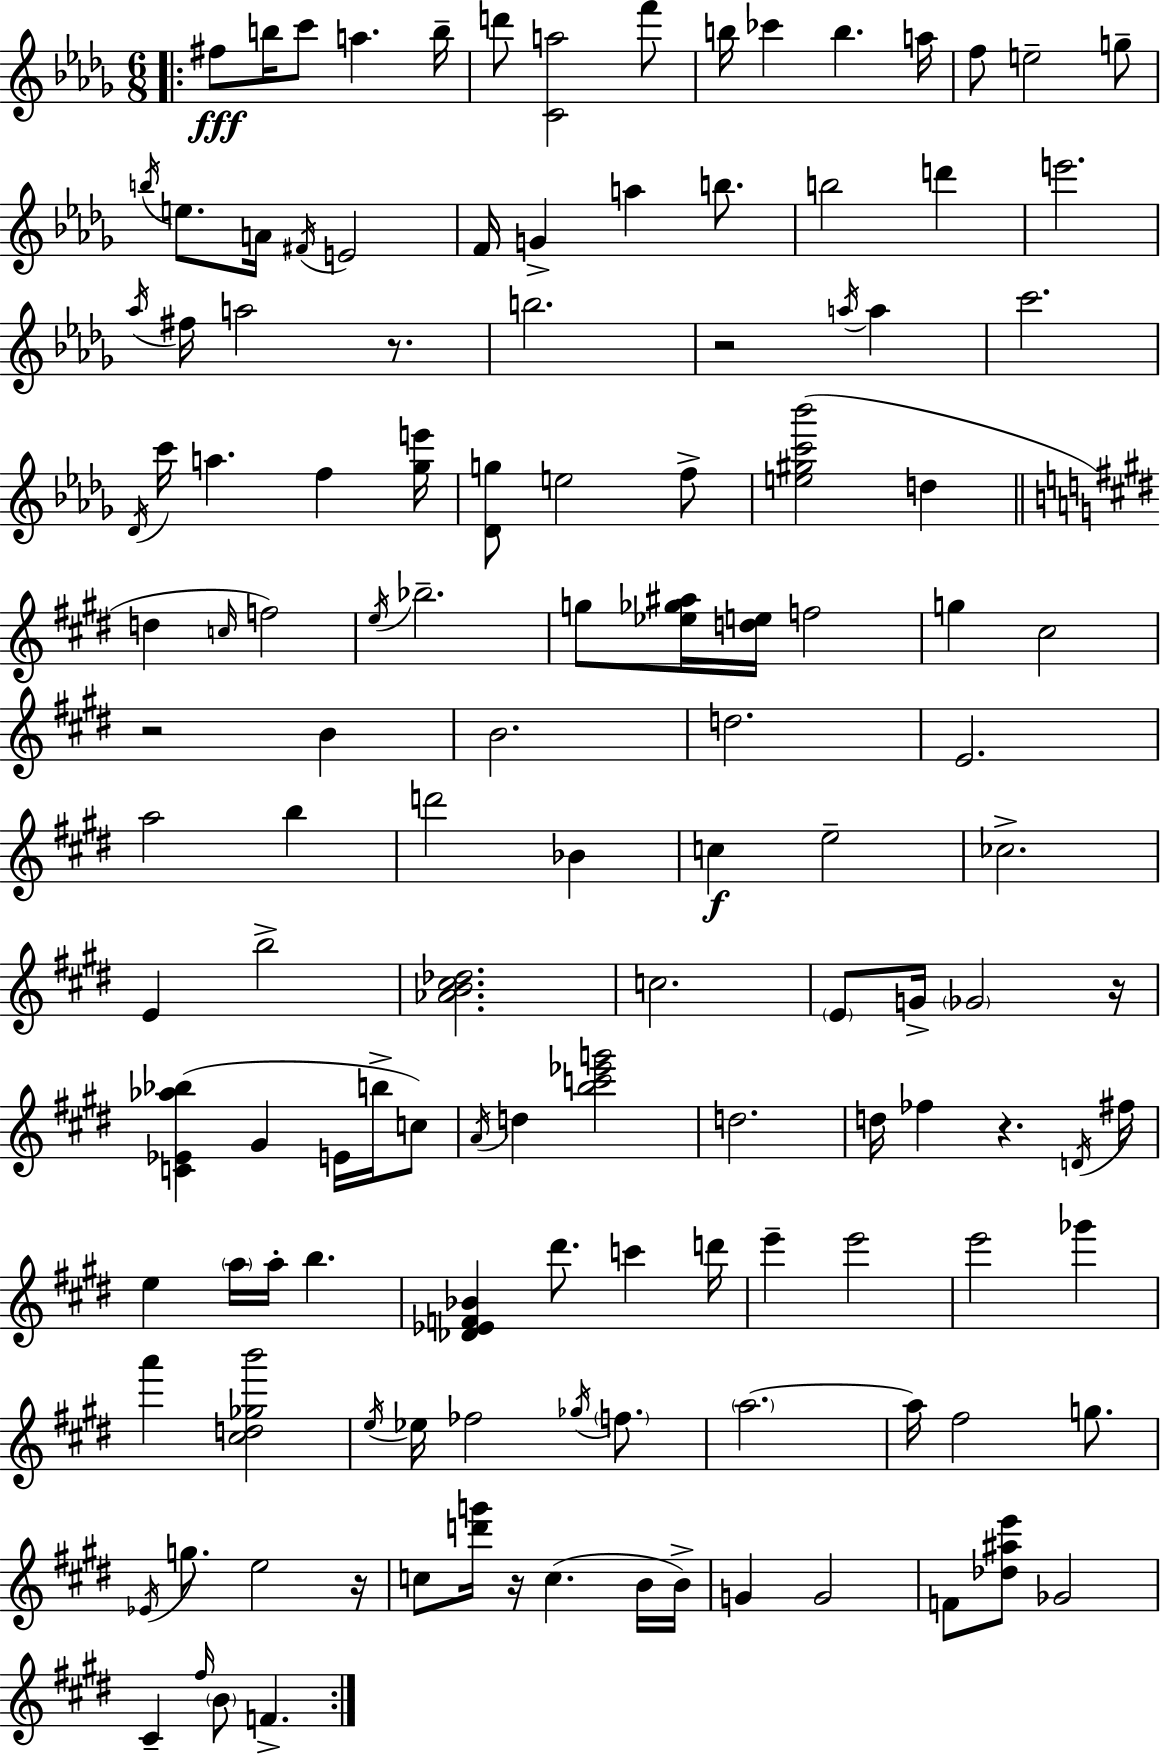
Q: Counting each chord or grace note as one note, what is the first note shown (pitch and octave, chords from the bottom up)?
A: F#5